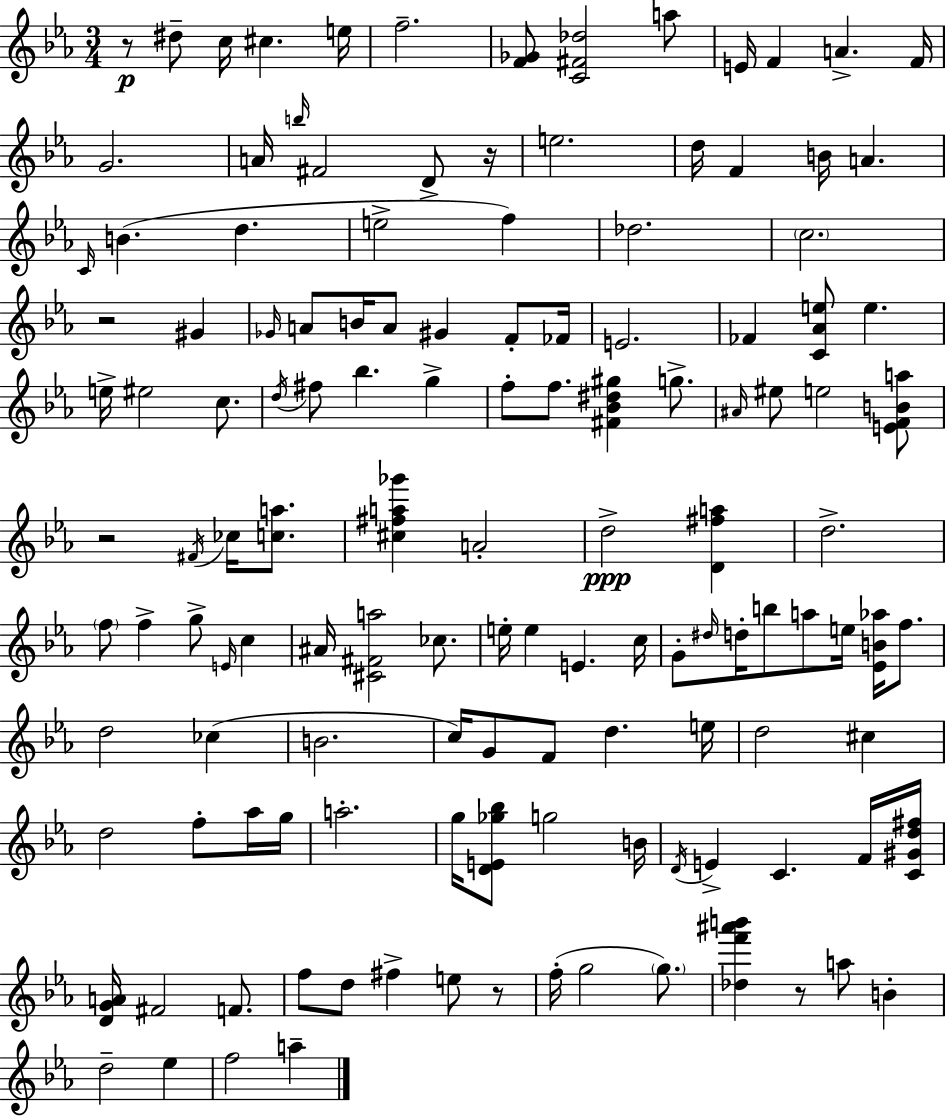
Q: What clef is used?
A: treble